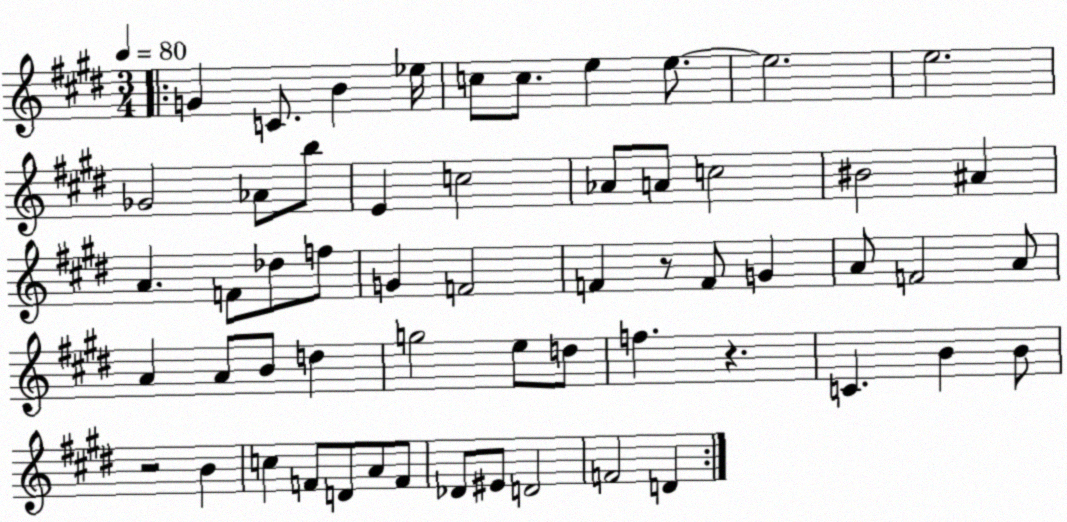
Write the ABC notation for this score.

X:1
T:
M:3/4
L:1/8
Q:1/4=80
K:E
|: =G2 =C3/2 B2 _e/2 | =c =c3/2 e2 e3/2- | e6 | e6 |
_G4 _A b | E2 =c4 | _A =A =c4 | ^B4 ^A2 |
A3 =F _d =f | =G2 =F4 | =F2 z =F =G2 | A =F4 A |
A2 A B =d2 | =g4 e =d | =f3 z3 | =C3 B2 B |
z4 B2 | =c2 =F =D A =F | _D ^E =D4 | =F4 =D2 :|